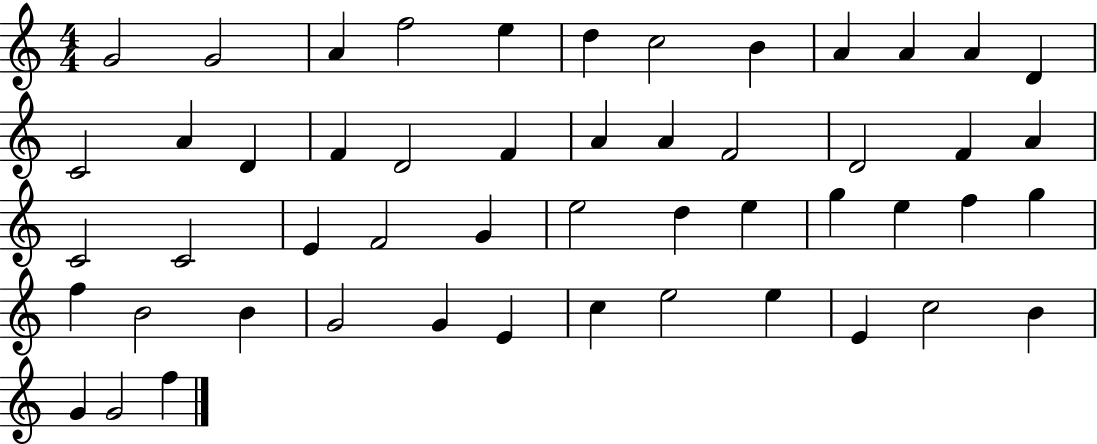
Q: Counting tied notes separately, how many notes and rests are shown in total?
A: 51